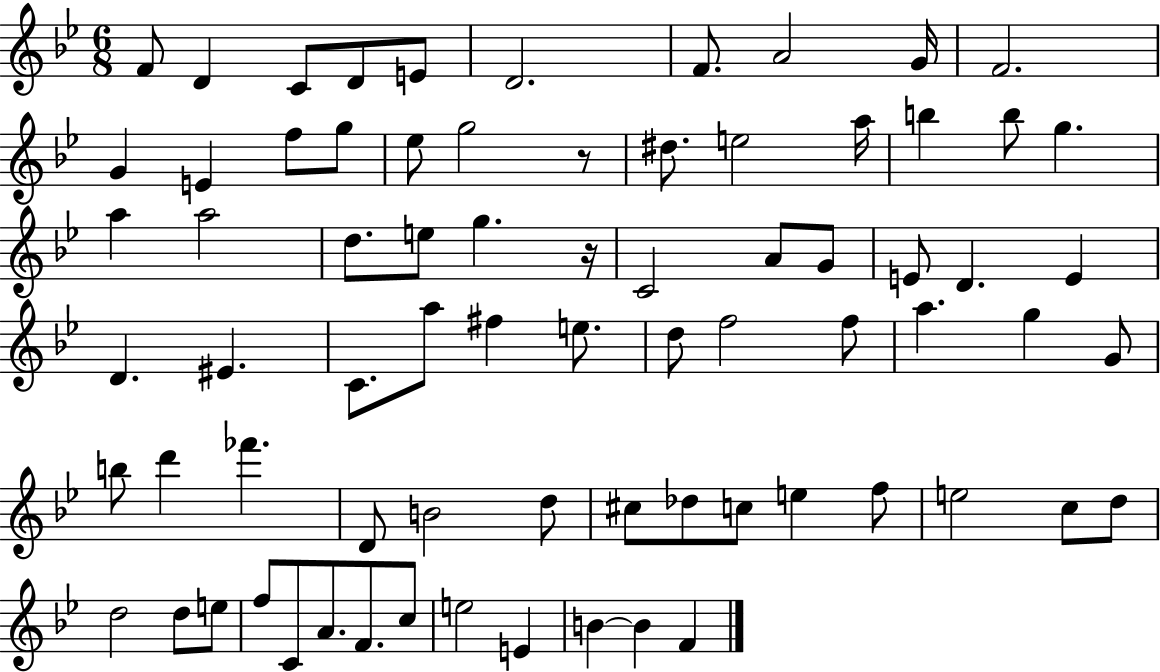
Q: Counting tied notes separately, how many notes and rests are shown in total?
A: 74